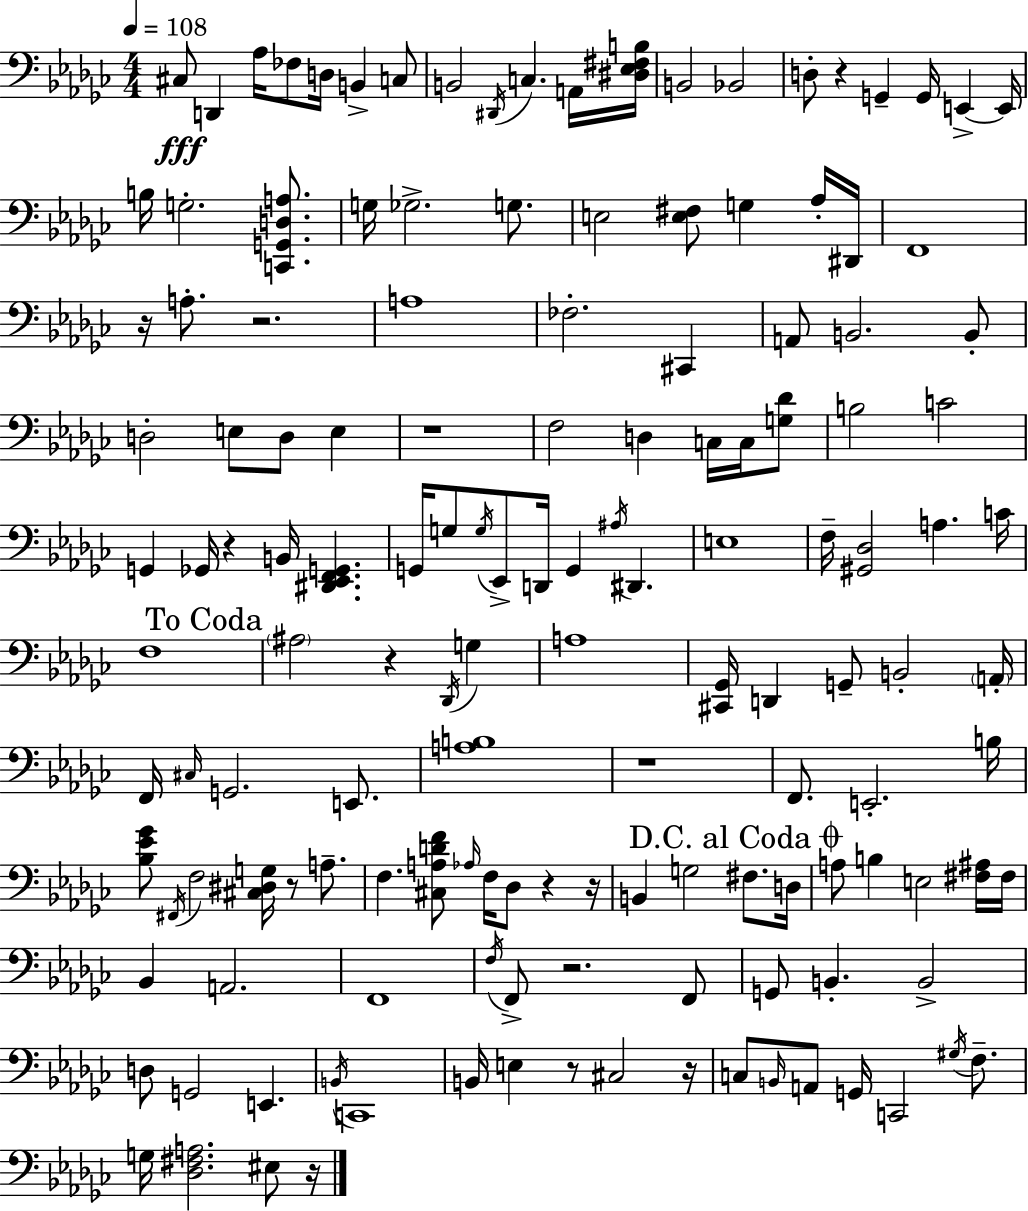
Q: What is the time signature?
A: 4/4